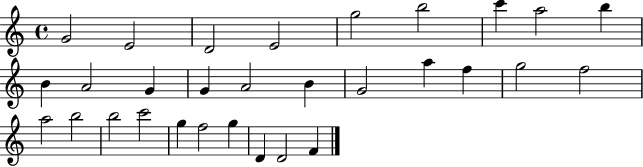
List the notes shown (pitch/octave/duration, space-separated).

G4/h E4/h D4/h E4/h G5/h B5/h C6/q A5/h B5/q B4/q A4/h G4/q G4/q A4/h B4/q G4/h A5/q F5/q G5/h F5/h A5/h B5/h B5/h C6/h G5/q F5/h G5/q D4/q D4/h F4/q